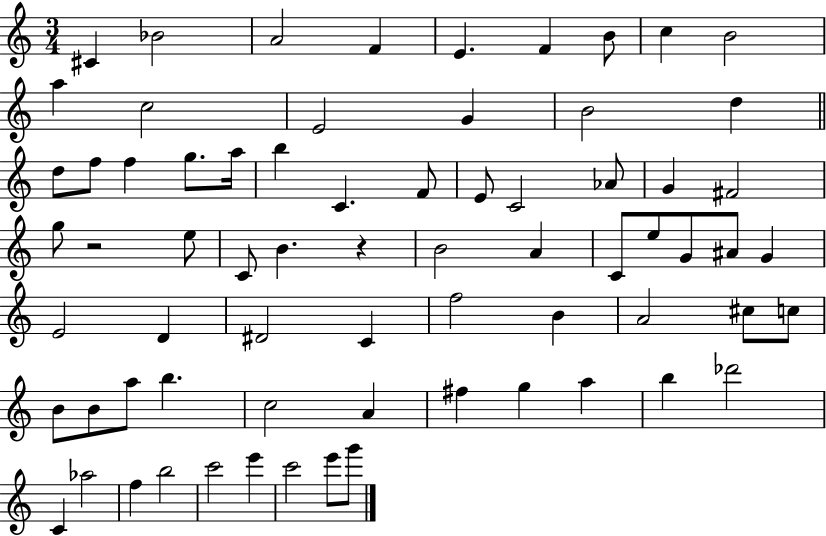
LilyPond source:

{
  \clef treble
  \numericTimeSignature
  \time 3/4
  \key c \major
  cis'4 bes'2 | a'2 f'4 | e'4. f'4 b'8 | c''4 b'2 | \break a''4 c''2 | e'2 g'4 | b'2 d''4 | \bar "||" \break \key a \minor d''8 f''8 f''4 g''8. a''16 | b''4 c'4. f'8 | e'8 c'2 aes'8 | g'4 fis'2 | \break g''8 r2 e''8 | c'8 b'4. r4 | b'2 a'4 | c'8 e''8 g'8 ais'8 g'4 | \break e'2 d'4 | dis'2 c'4 | f''2 b'4 | a'2 cis''8 c''8 | \break b'8 b'8 a''8 b''4. | c''2 a'4 | fis''4 g''4 a''4 | b''4 des'''2 | \break c'4 aes''2 | f''4 b''2 | c'''2 e'''4 | c'''2 e'''8 g'''8 | \break \bar "|."
}